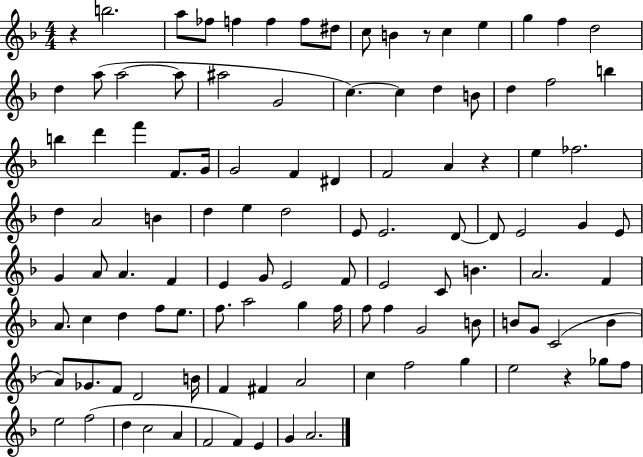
{
  \clef treble
  \numericTimeSignature
  \time 4/4
  \key f \major
  r4 b''2. | a''8 fes''8 f''4 f''4 f''8 dis''8 | c''8 b'4 r8 c''4 e''4 | g''4 f''4 d''2 | \break d''4 a''8( a''2~ a''8 | ais''2 g'2 | c''4.~) c''4 d''4 b'8 | d''4 f''2 b''4 | \break b''4 d'''4 f'''4 f'8. g'16 | g'2 f'4 dis'4 | f'2 a'4 r4 | e''4 fes''2. | \break d''4 a'2 b'4 | d''4 e''4 d''2 | e'8 e'2. d'8~ | d'8 e'2 g'4 e'8 | \break g'4 a'8 a'4. f'4 | e'4 g'8 e'2 f'8 | e'2 c'8 b'4. | a'2. f'4 | \break a'8. c''4 d''4 f''8 e''8. | f''8. a''2 g''4 f''16 | f''8 f''4 g'2 b'8 | b'8 g'8 c'2( b'4 | \break a'8) ges'8. f'8 d'2 b'16 | f'4 fis'4 a'2 | c''4 f''2 g''4 | e''2 r4 ges''8 f''8 | \break e''2 f''2( | d''4 c''2 a'4 | f'2 f'4) e'4 | g'4 a'2. | \break \bar "|."
}